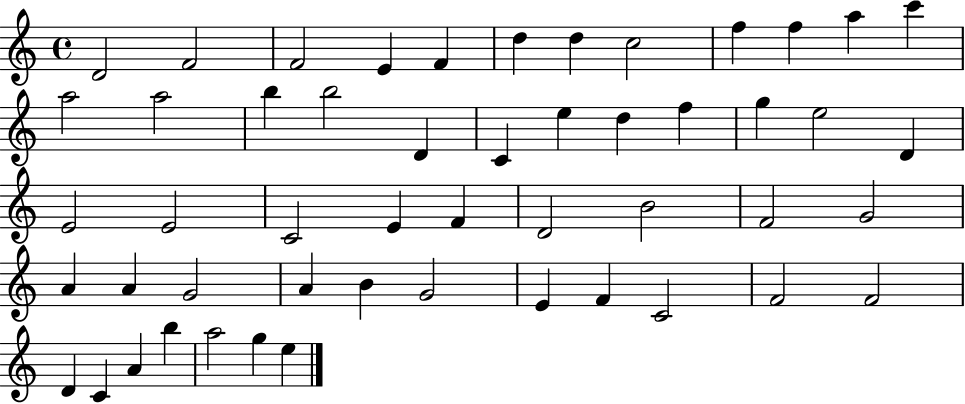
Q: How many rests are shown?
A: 0